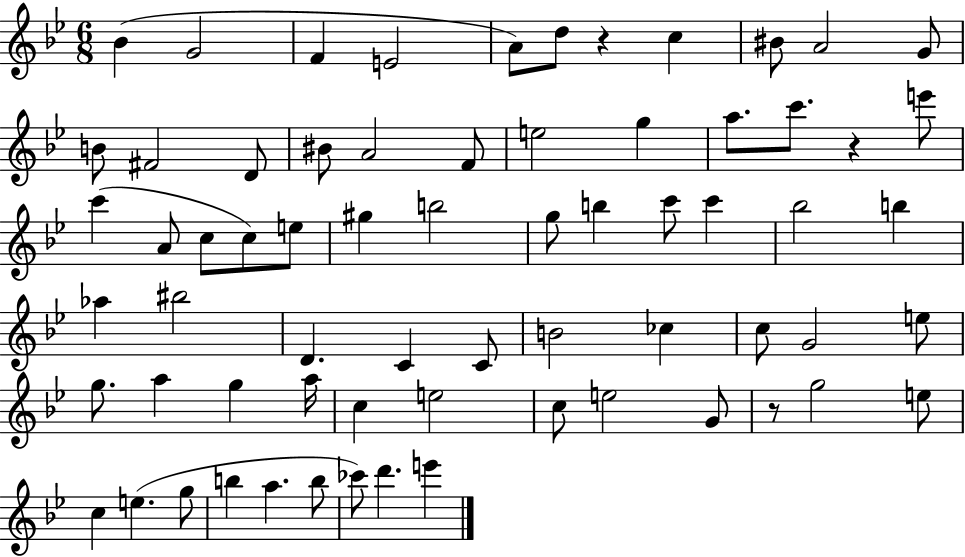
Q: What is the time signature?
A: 6/8